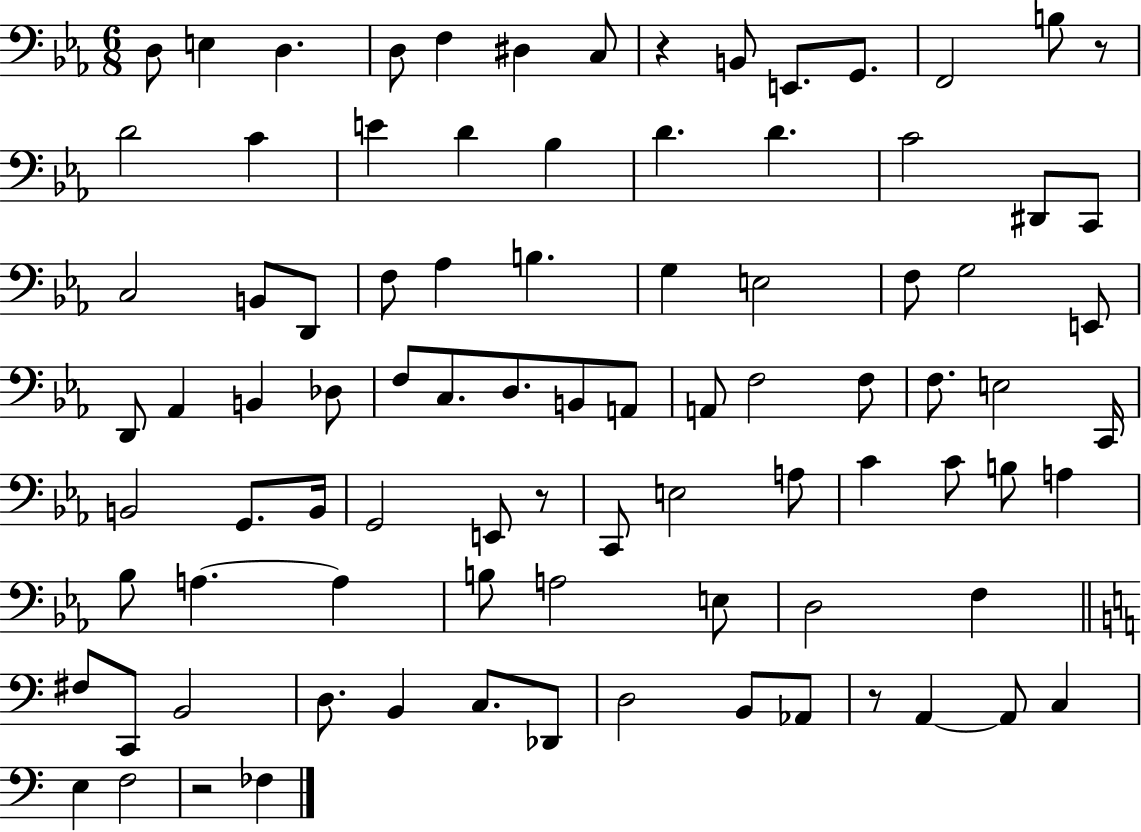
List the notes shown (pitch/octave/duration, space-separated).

D3/e E3/q D3/q. D3/e F3/q D#3/q C3/e R/q B2/e E2/e. G2/e. F2/h B3/e R/e D4/h C4/q E4/q D4/q Bb3/q D4/q. D4/q. C4/h D#2/e C2/e C3/h B2/e D2/e F3/e Ab3/q B3/q. G3/q E3/h F3/e G3/h E2/e D2/e Ab2/q B2/q Db3/e F3/e C3/e. D3/e. B2/e A2/e A2/e F3/h F3/e F3/e. E3/h C2/s B2/h G2/e. B2/s G2/h E2/e R/e C2/e E3/h A3/e C4/q C4/e B3/e A3/q Bb3/e A3/q. A3/q B3/e A3/h E3/e D3/h F3/q F#3/e C2/e B2/h D3/e. B2/q C3/e. Db2/e D3/h B2/e Ab2/e R/e A2/q A2/e C3/q E3/q F3/h R/h Fb3/q